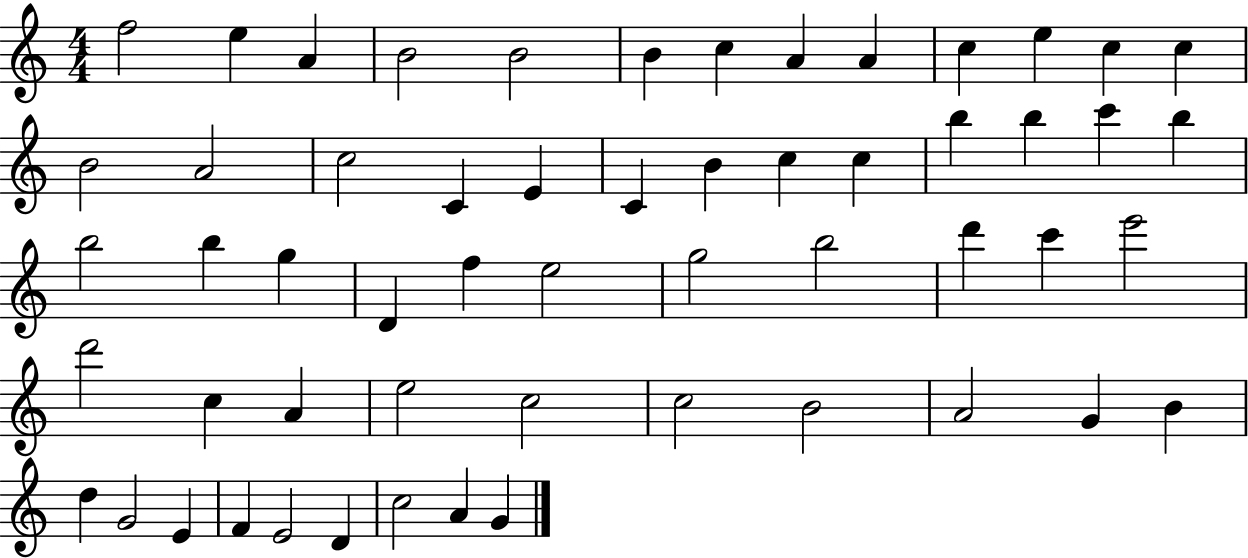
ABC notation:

X:1
T:
M:4/4
L:1/8
K:C
f4 e2 A2 | B4 B4 | B2 c2 A2 A2 | c2 e2 c2 c2 |
B4 A4 | c4 C2 E2 | C2 B2 c2 c2 | b2 b2 c'2 b2 |
b4 b2 g2 | D2 f2 e4 | g4 b4 | d'2 c'2 e'4 |
d'4 c2 A2 | e4 c4 | c4 B4 | A4 G2 B2 |
d2 G4 E2 | F2 E4 D2 | c4 A2 G2 |]